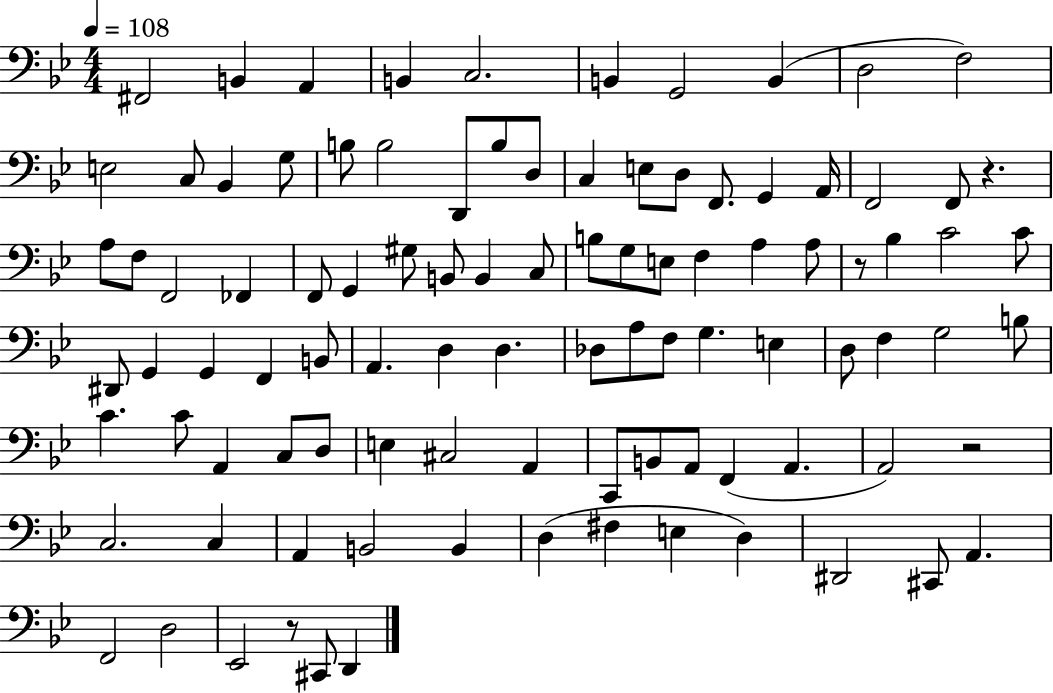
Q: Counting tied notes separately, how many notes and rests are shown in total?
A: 98